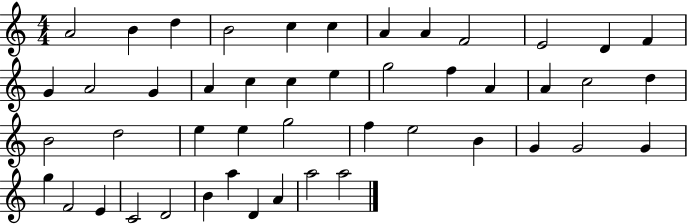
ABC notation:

X:1
T:
M:4/4
L:1/8
K:C
A4 B2 d2 | B4 c2 c2 | A2 A2 F4 | E4 D2 F2 |
G2 A4 G2 | A2 c2 c2 e2 | g4 f2 A2 | A2 c4 d2 |
B4 d4 | e2 e2 g4 | f2 e4 B2 | G2 G4 G2 |
g2 F4 E2 | C4 D4 | B2 a2 D2 A2 | a4 a4 |]